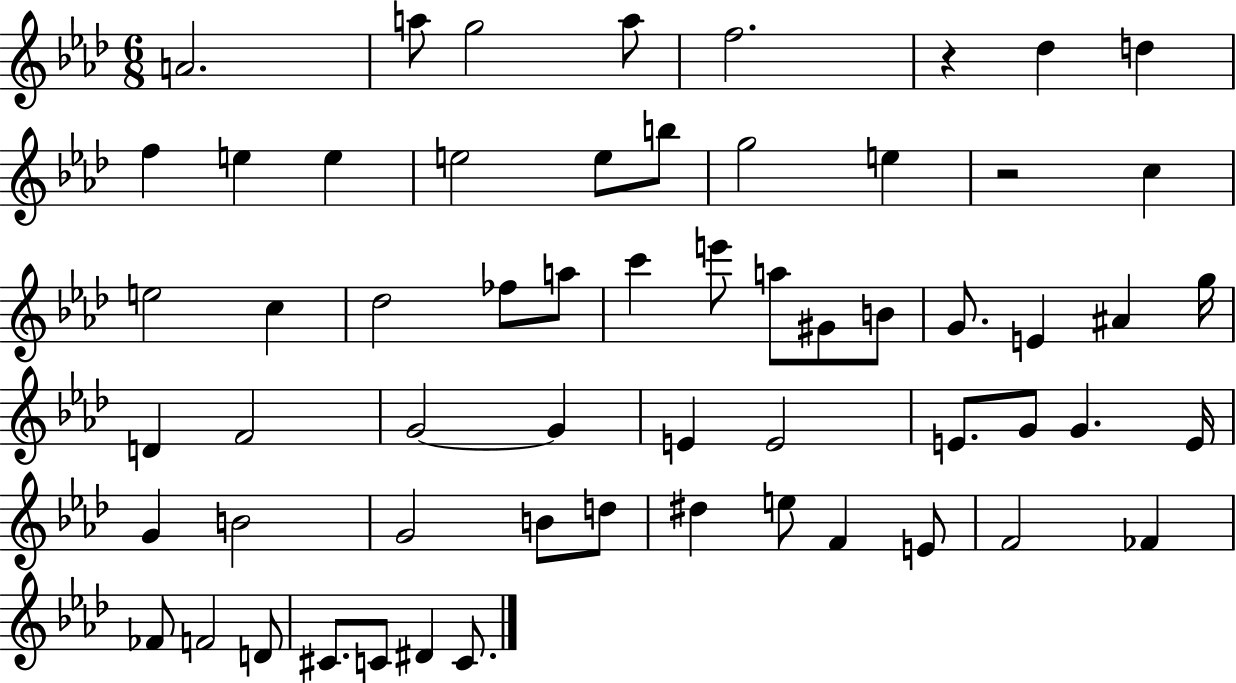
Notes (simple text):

A4/h. A5/e G5/h A5/e F5/h. R/q Db5/q D5/q F5/q E5/q E5/q E5/h E5/e B5/e G5/h E5/q R/h C5/q E5/h C5/q Db5/h Fb5/e A5/e C6/q E6/e A5/e G#4/e B4/e G4/e. E4/q A#4/q G5/s D4/q F4/h G4/h G4/q E4/q E4/h E4/e. G4/e G4/q. E4/s G4/q B4/h G4/h B4/e D5/e D#5/q E5/e F4/q E4/e F4/h Fb4/q Fb4/e F4/h D4/e C#4/e. C4/e D#4/q C4/e.